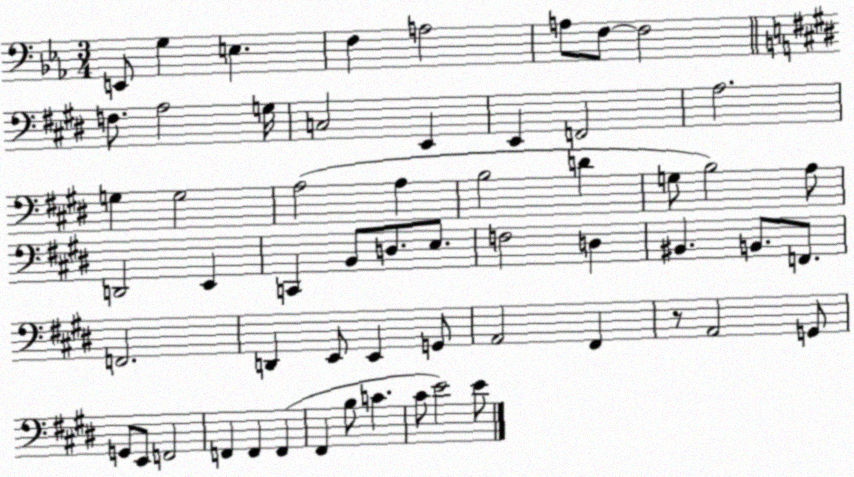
X:1
T:
M:3/4
L:1/8
K:Eb clef=bass
=E,, G,2 =E,3 | F,2 =A,4 | =A, F,- F,4 ||
K:E clef=bass
=F,3/2 A,4 =G,/2 | =C,4 E,,2 | E,,2 =F,,4 | A,6 |
=G,2 =G,4 | (A,4 A,2 | B,4 =D2 | =G, B,4) A, |
=D,,4 E,,2 | =C,,2 B,, =D,3/2 E,3/2 | =F,4 =D,2 | ^B,,3 =B,,3/2 =F,,3/2 |
=F,,6 | =D,,2 E,, E,,2 =G,, | A,,4 F,,2 | z A,,4 =G,, |
=G,, E,, =F,,4 | =F,,2 =F,,2 (=F,,2 | F,,2 B, =C3 | C E4) E |]